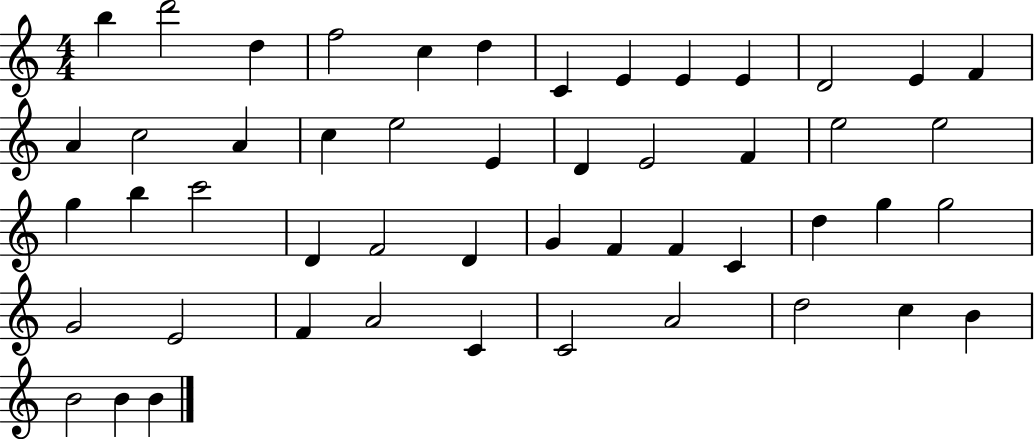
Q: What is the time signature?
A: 4/4